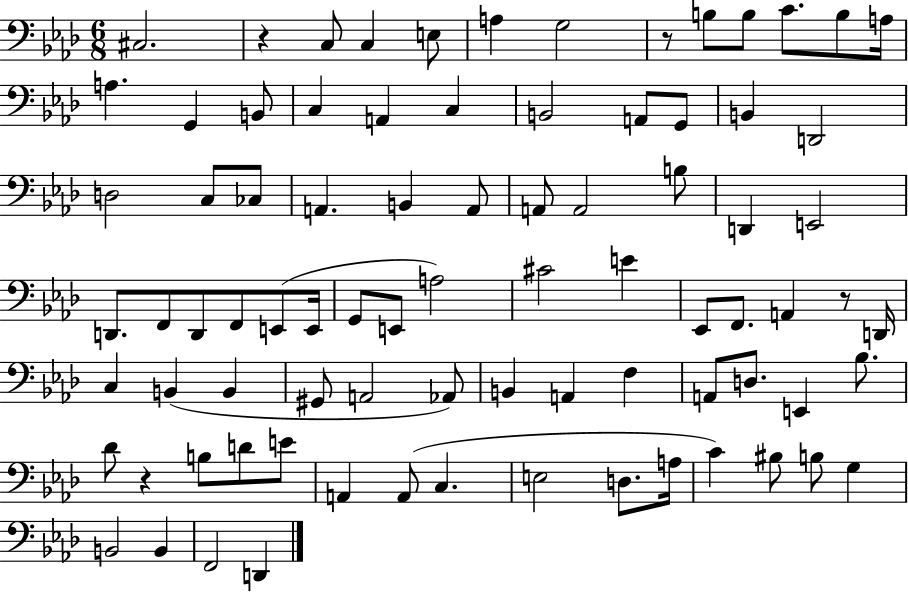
C#3/h. R/q C3/e C3/q E3/e A3/q G3/h R/e B3/e B3/e C4/e. B3/e A3/s A3/q. G2/q B2/e C3/q A2/q C3/q B2/h A2/e G2/e B2/q D2/h D3/h C3/e Cb3/e A2/q. B2/q A2/e A2/e A2/h B3/e D2/q E2/h D2/e. F2/e D2/e F2/e E2/e E2/s G2/e E2/e A3/h C#4/h E4/q Eb2/e F2/e. A2/q R/e D2/s C3/q B2/q B2/q G#2/e A2/h Ab2/e B2/q A2/q F3/q A2/e D3/e. E2/q Bb3/e. Db4/e R/q B3/e D4/e E4/e A2/q A2/e C3/q. E3/h D3/e. A3/s C4/q B#3/e B3/e G3/q B2/h B2/q F2/h D2/q